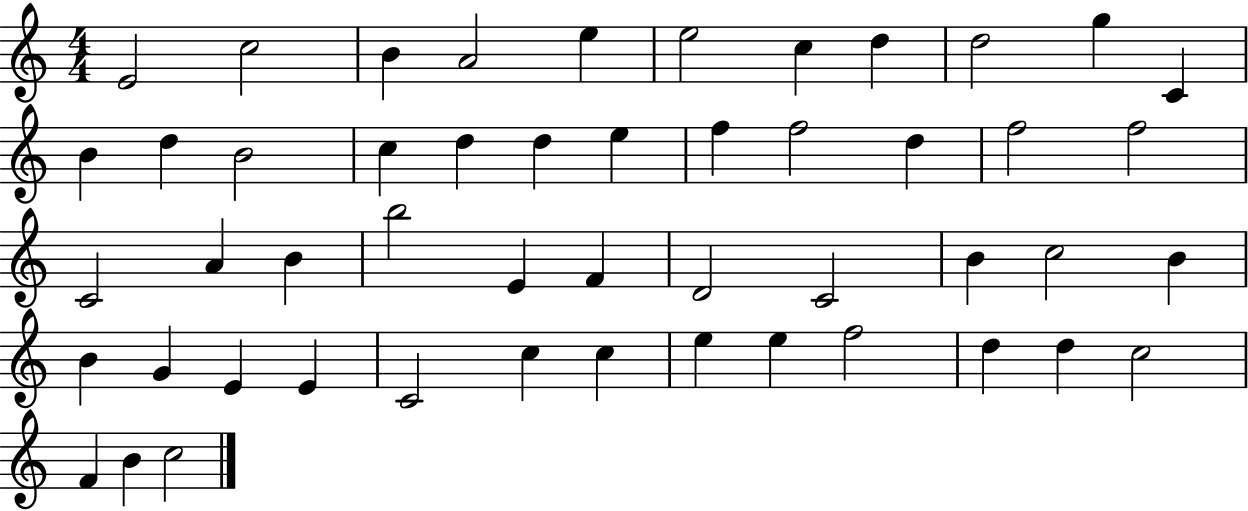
X:1
T:
M:4/4
L:1/8
K:C
E4 c4 | B2 A4 e2 | e4 c2 d2 | d4 g2 C2 |
B2 d2 B4 | c2 d2 d2 e2 | f2 f4 d2 | f4 f4 |
C4 A2 B2 | b4 E2 F2 | D4 C4 | B2 c4 B2 |
B2 G2 E2 E2 | C4 c2 c2 | e2 e2 f4 | d2 d2 c4 |
F2 B2 c4 |]